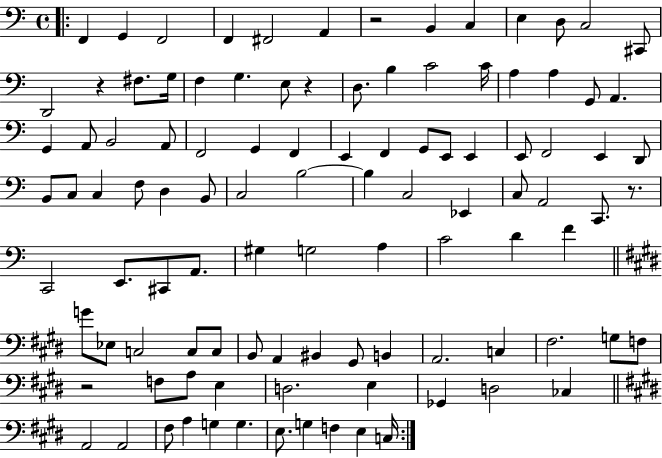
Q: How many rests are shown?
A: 5